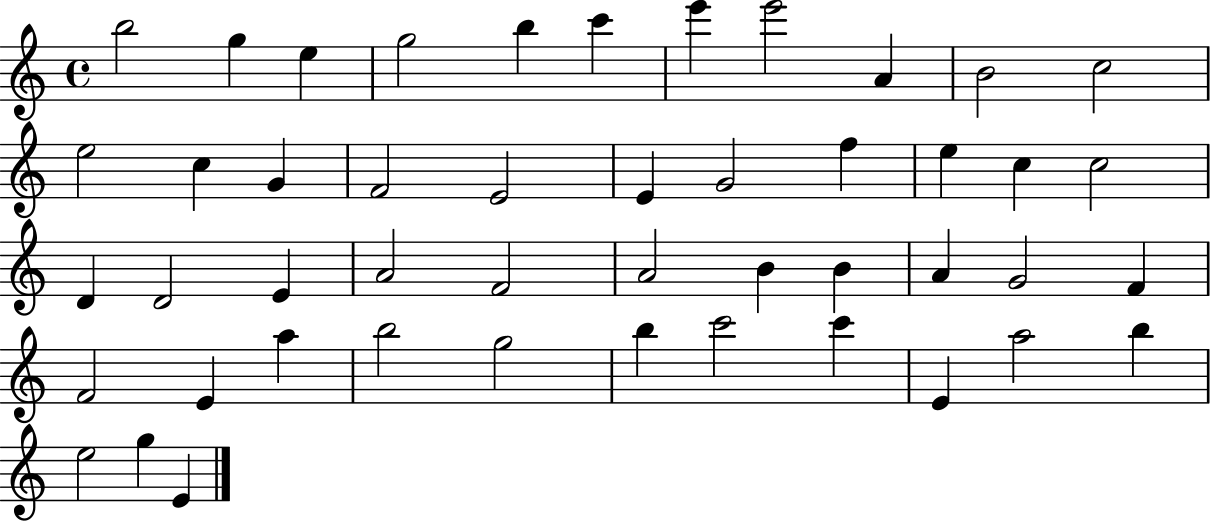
X:1
T:
M:C
L:1/8
K:C
b4 g2 e2 | g4 b2 c'2 | e'2 e'4 A2 | B4 c4 |
e4 c2 G2 | F4 E4 | E2 G4 f2 | e2 c2 c4 |
D2 D4 E2 | A4 F4 | A4 B2 B2 | A2 G4 F2 |
F4 E2 a2 | b4 g4 | b2 c'4 c'2 | E2 a4 b2 |
e4 g2 E2 |]